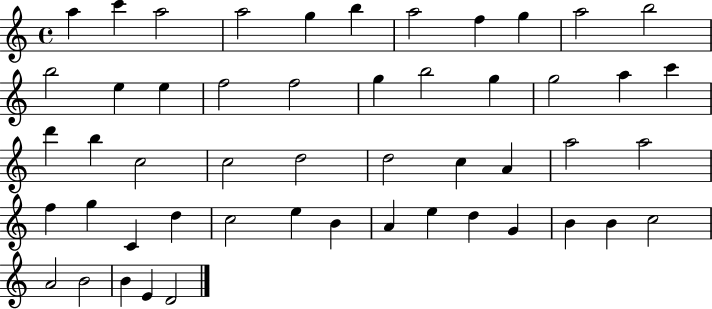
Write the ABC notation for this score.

X:1
T:
M:C
L:1/8
K:C
a2 c'2 a4 | a4 g2 b2 | a4 f2 g2 | a4 b4 |
b4 e2 e2 | f4 f4 | g2 b4 g2 | g4 a2 c'2 |
d'2 b2 c4 | c4 d4 | d4 c2 A2 | a4 a4 |
f2 g2 C2 d2 | c4 e2 B2 | A2 e2 d2 G2 | B2 B2 c4 |
A4 B4 | B2 E2 D4 |]